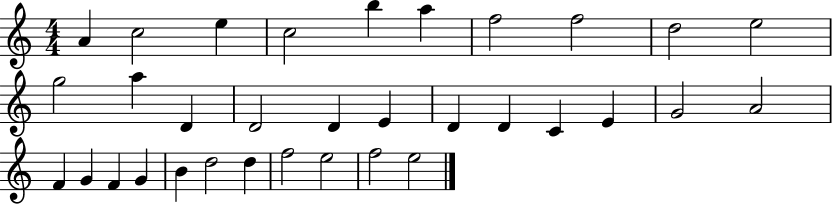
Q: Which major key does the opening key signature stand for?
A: C major